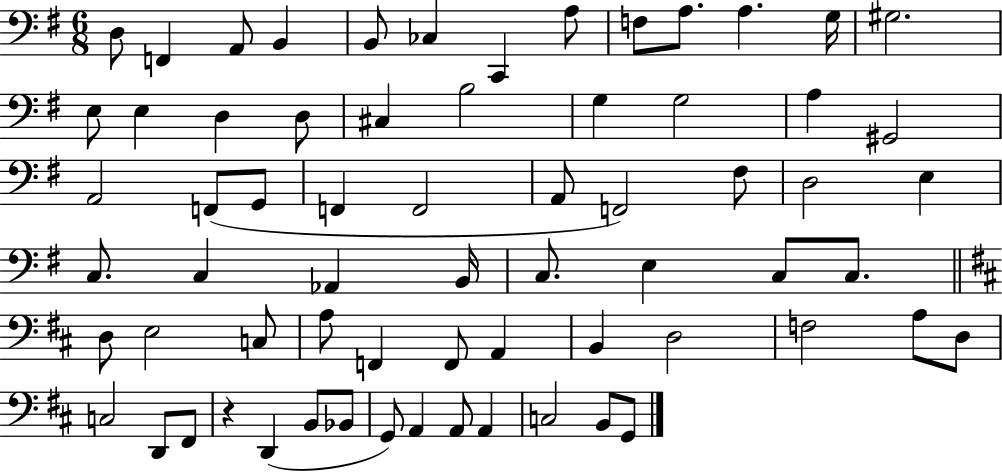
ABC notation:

X:1
T:
M:6/8
L:1/8
K:G clef=bass
D, =F,,2 A,, B,,2 | B,, _C,2 =C,,2 A, | =F, A,3/2 A,3 G,/2 | ^G,6 |
E, E,2 D,2 D, | ^C,2 B,4 | G,2 G,4 | A,2 ^G,,4 |
A,,4 (=F,, G,, | =F,,2 =F,,4 | A,, =F,,4) ^F, | D,4 E,2 |
C,3/2 C,2 _A,,2 B,,/2 | C,3/2 E,2 C, C,3/2 ||
K:Bm clef=bass
D, E,4 =C, | A, =F,,2 =F,, A,,2 | B,,2 D,4 | =F,4 A, D, |
=C,4 D,, F,, | z2 (D,,2 B,, _B,, | G,,) A,,2 A,, A,,2 | =C,4 B,, G,, |]